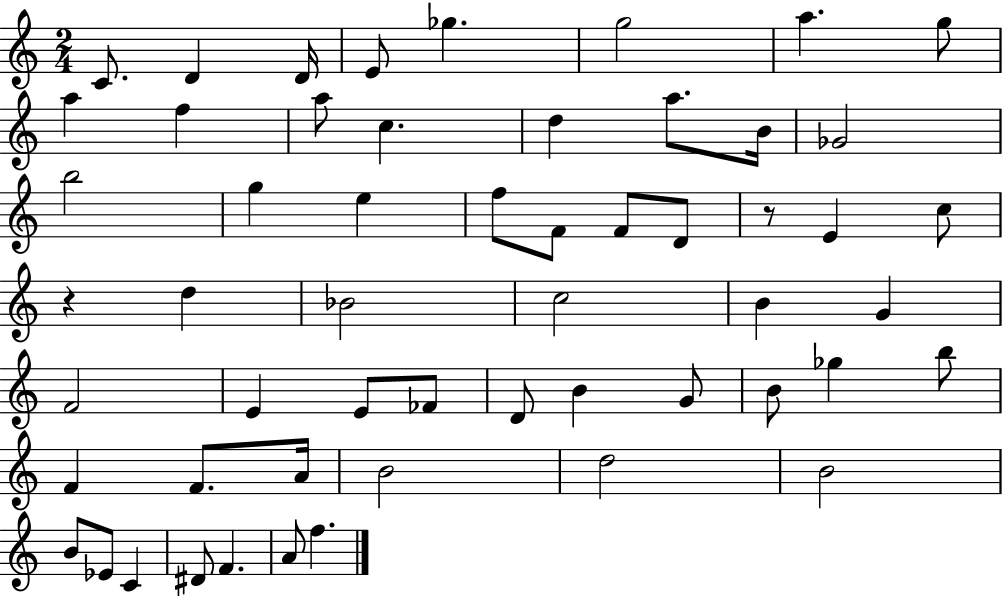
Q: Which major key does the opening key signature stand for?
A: C major